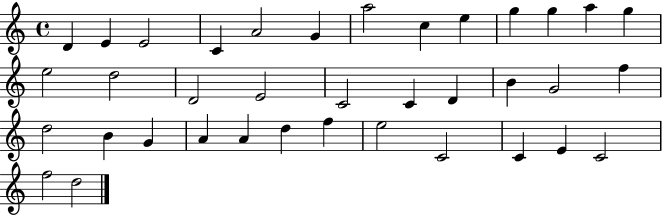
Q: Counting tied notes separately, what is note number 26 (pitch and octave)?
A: G4